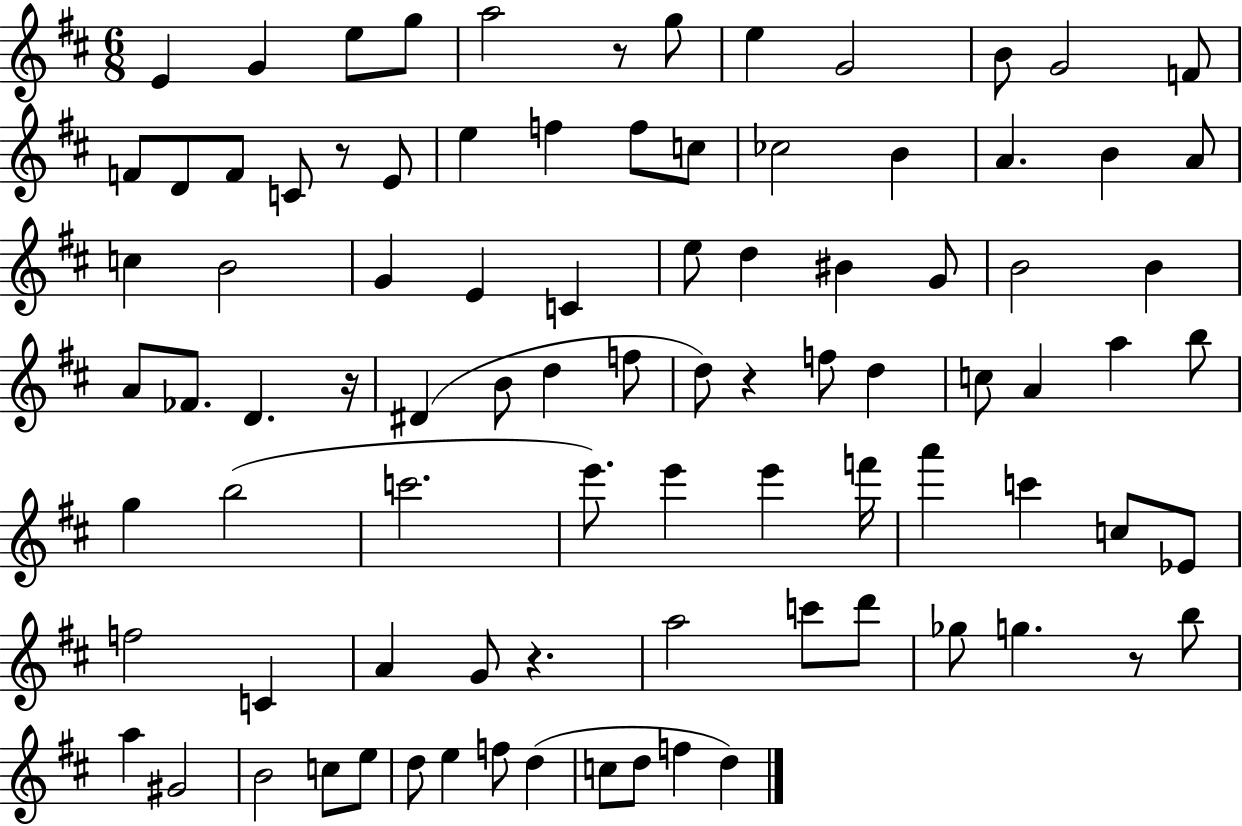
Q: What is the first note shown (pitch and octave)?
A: E4